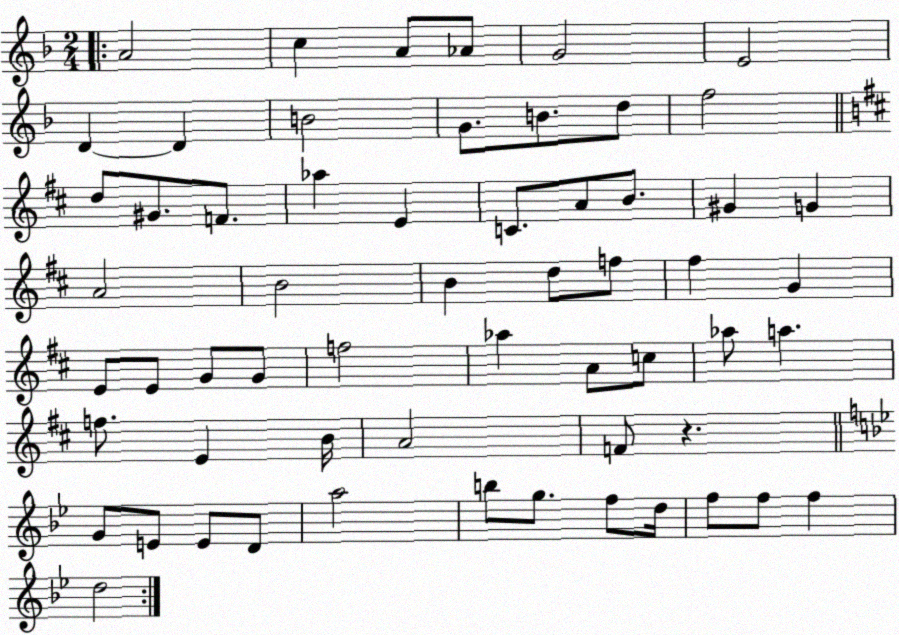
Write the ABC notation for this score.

X:1
T:
M:2/4
L:1/8
K:F
|: A4 | c2 A _A | G4 | E4 |
D2- D2 | =B4 | G3/2 =B3/2 d | f4 ||
K:D
d ^G3/2 =F3/2 | _a2 E2 | =C3/2 A B3/2 | ^G2 =G2 |
A4 | B4 | B2 d =f | f2 G2 |
E E G G | =f4 | _a2 =A =c | _a =a3 |
=f3/2 E2 B/2 | A4 | =F z3 ||
K:Bb
G =E =E D | a4 | =b g3/2 f d/2 | f f f2 |
d4 :|